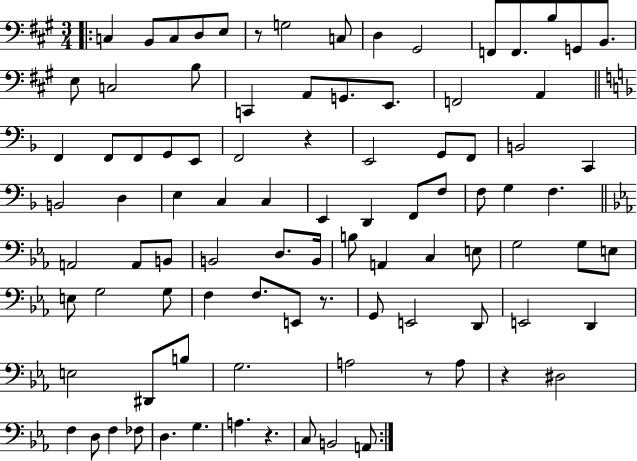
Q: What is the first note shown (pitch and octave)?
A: C3